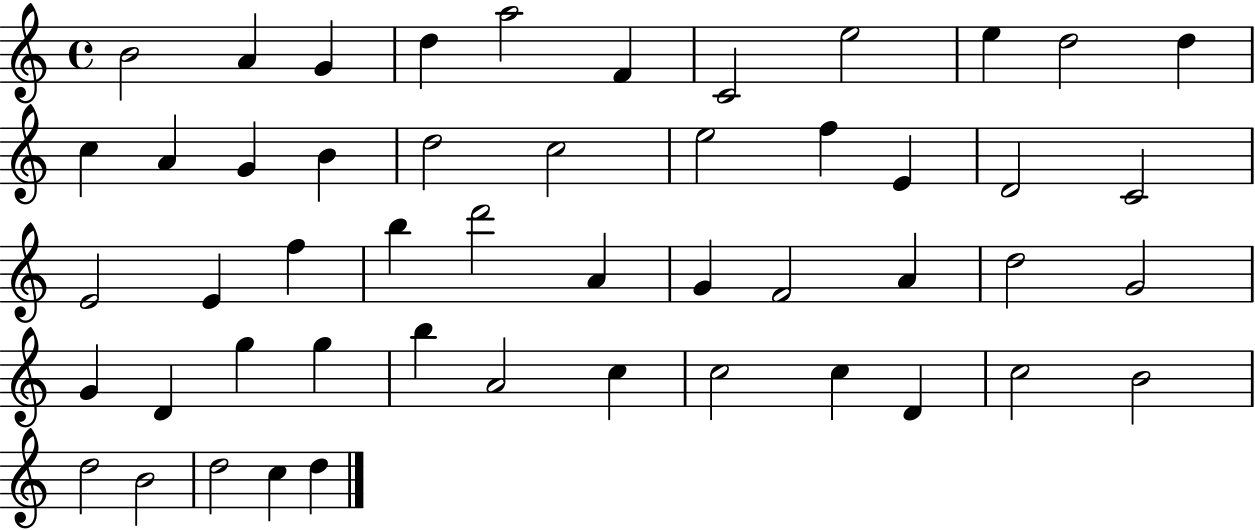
B4/h A4/q G4/q D5/q A5/h F4/q C4/h E5/h E5/q D5/h D5/q C5/q A4/q G4/q B4/q D5/h C5/h E5/h F5/q E4/q D4/h C4/h E4/h E4/q F5/q B5/q D6/h A4/q G4/q F4/h A4/q D5/h G4/h G4/q D4/q G5/q G5/q B5/q A4/h C5/q C5/h C5/q D4/q C5/h B4/h D5/h B4/h D5/h C5/q D5/q